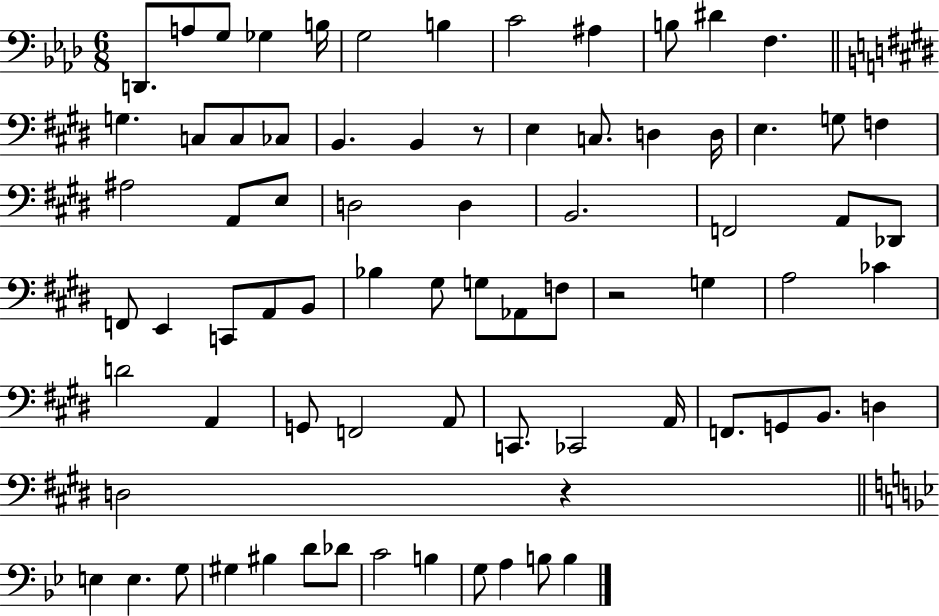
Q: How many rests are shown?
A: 3